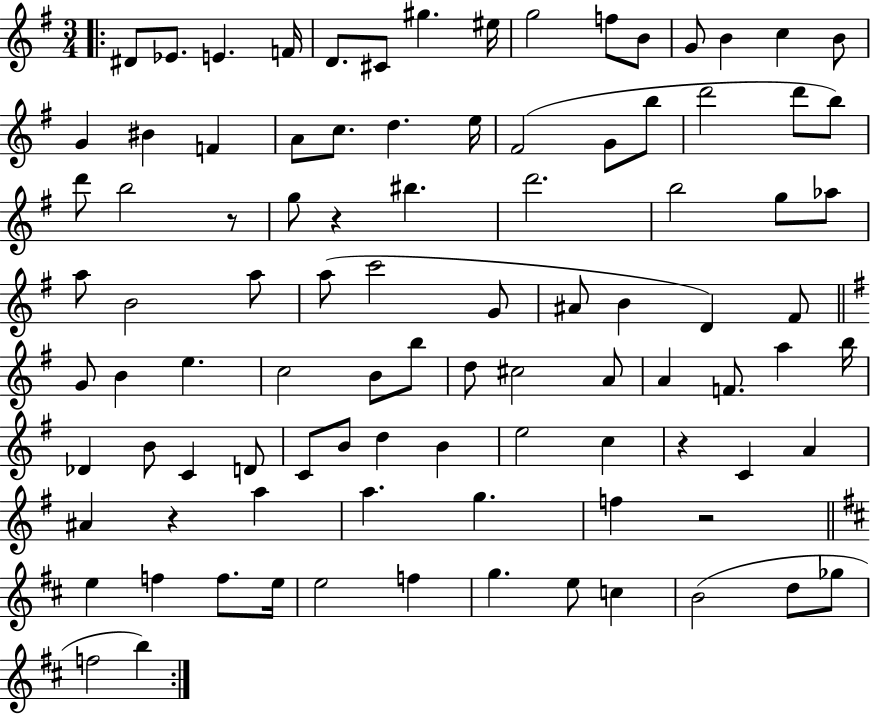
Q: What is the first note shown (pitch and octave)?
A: D#4